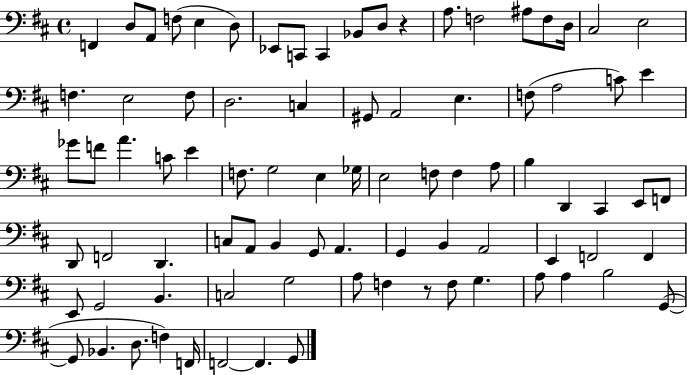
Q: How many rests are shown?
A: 2